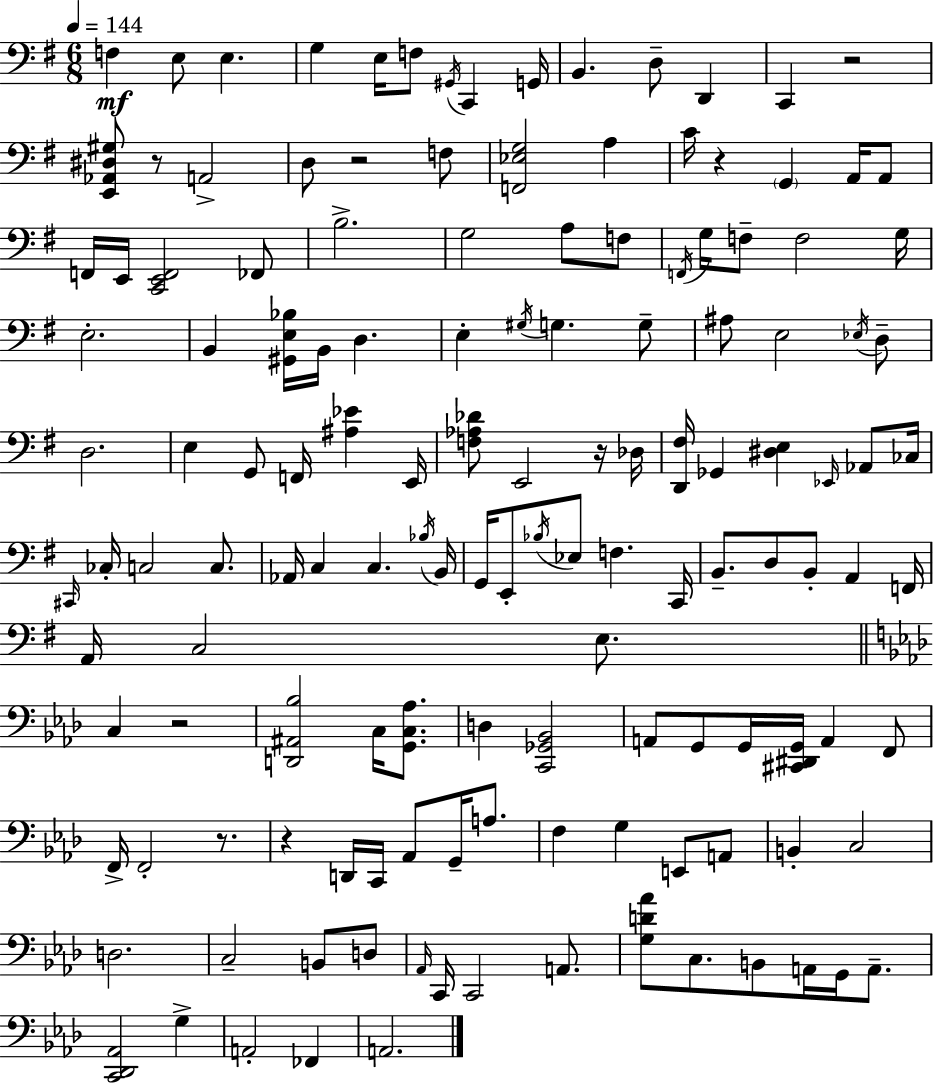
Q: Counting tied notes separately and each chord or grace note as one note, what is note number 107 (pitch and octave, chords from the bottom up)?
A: F3